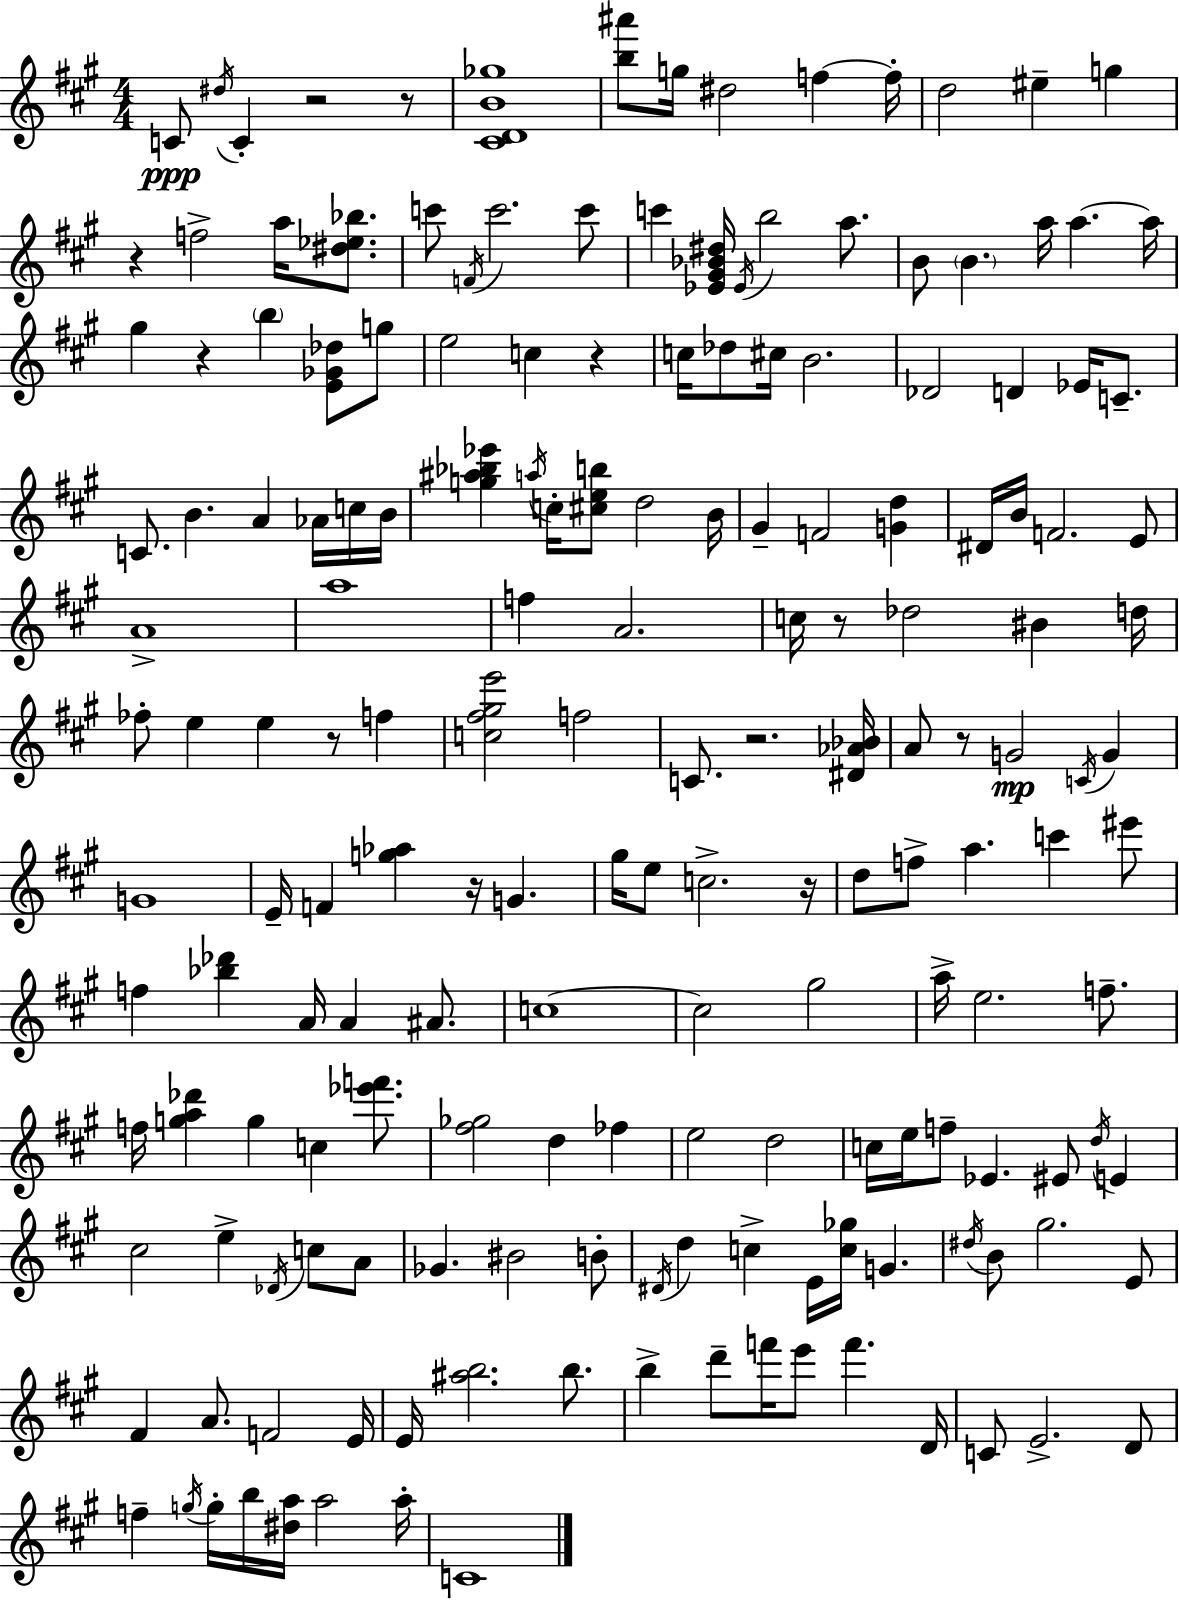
C4/e {D#5/s} C4/q R/h R/e [C#4,D4,B4,Gb5]/w [B5,A#6]/e G5/s D#5/h F5/q F5/s D5/h E#5/q G5/q R/q F5/h A5/s [D#5,Eb5,Bb5]/e. C6/e {F4/s} C6/h. C6/e C6/q [Eb4,G#4,Bb4,D#5]/s {Eb4/s} B5/h A5/e. B4/e B4/q. A5/s A5/q. A5/s G#5/q R/q B5/q [E4,Gb4,Db5]/e G5/e E5/h C5/q R/q C5/s Db5/e C#5/s B4/h. Db4/h D4/q Eb4/s C4/e. C4/e. B4/q. A4/q Ab4/s C5/s B4/s [G5,A#5,Bb5,Eb6]/q {A5/s} C5/s [C#5,E5,B5]/e D5/h B4/s G#4/q F4/h [G4,D5]/q D#4/s B4/s F4/h. E4/e A4/w A5/w F5/q A4/h. C5/s R/e Db5/h B#4/q D5/s Fb5/e E5/q E5/q R/e F5/q [C5,F#5,G#5,E6]/h F5/h C4/e. R/h. [D#4,Ab4,Bb4]/s A4/e R/e G4/h {C4/s} G4/q G4/w E4/s F4/q [G5,Ab5]/q R/s G4/q. G#5/s E5/e C5/h. R/s D5/e F5/e A5/q. C6/q E#6/e F5/q [Bb5,Db6]/q A4/s A4/q A#4/e. C5/w C5/h G#5/h A5/s E5/h. F5/e. F5/s [G5,A5,Db6]/q G5/q C5/q [Eb6,F6]/e. [F#5,Gb5]/h D5/q Fb5/q E5/h D5/h C5/s E5/s F5/e Eb4/q. E#4/e {D5/s} E4/q C#5/h E5/q {Db4/s} C5/e A4/e Gb4/q. B#4/h B4/e {D#4/s} D5/q C5/q E4/s [C5,Gb5]/s G4/q. {D#5/s} B4/e G#5/h. E4/e F#4/q A4/e. F4/h E4/s E4/s [A#5,B5]/h. B5/e. B5/q D6/e F6/s E6/e F6/q. D4/s C4/e E4/h. D4/e F5/q {G5/s} G5/s B5/s [D#5,A5]/s A5/h A5/s C4/w